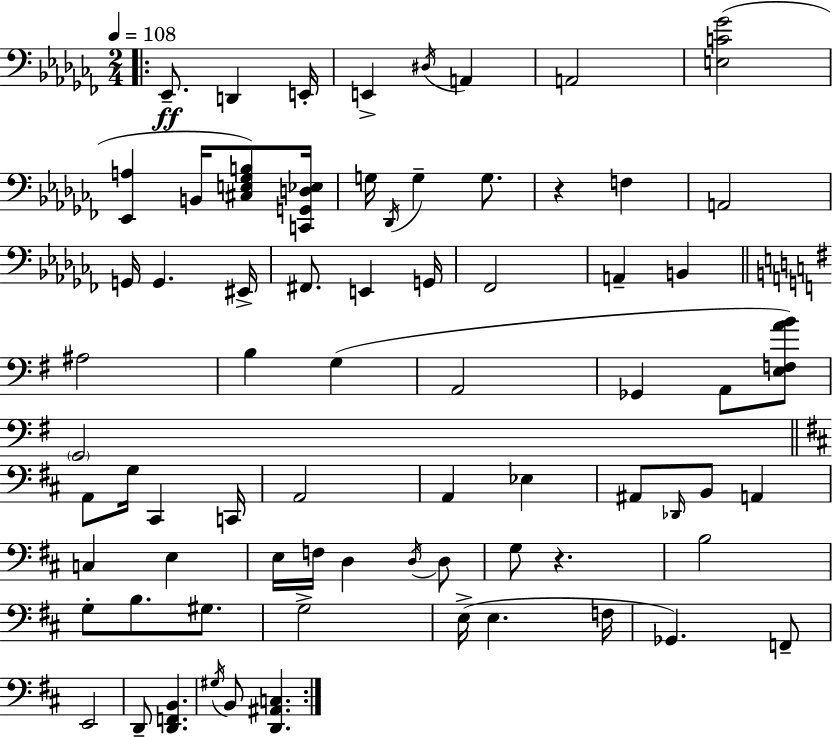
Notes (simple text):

Eb2/e. D2/q E2/s E2/q {D#3/s} A2/q A2/h [E3,C4,Gb4]/h [Eb2,A3]/q B2/s [C#3,E3,Gb3,B3]/e [C2,G2,D3,Eb3]/s G3/s {Db2/s} G3/q G3/e. R/q F3/q A2/h G2/s G2/q. E#2/s F#2/e. E2/q G2/s Fb2/h A2/q B2/q A#3/h B3/q G3/q A2/h Gb2/q A2/e [E3,F3,A4,B4]/e G2/h A2/e G3/s C#2/q C2/s A2/h A2/q Eb3/q A#2/e {Db2/s} B2/e A2/q C3/q E3/q E3/s F3/s D3/q {D3/s} D3/e G3/e R/q. B3/h G3/e B3/e. G#3/e. G3/h E3/s E3/q. F3/s Gb2/q. F2/e E2/h D2/e [D2,F2,B2]/q. {G#3/s} B2/e [D2,A#2,C3]/q.